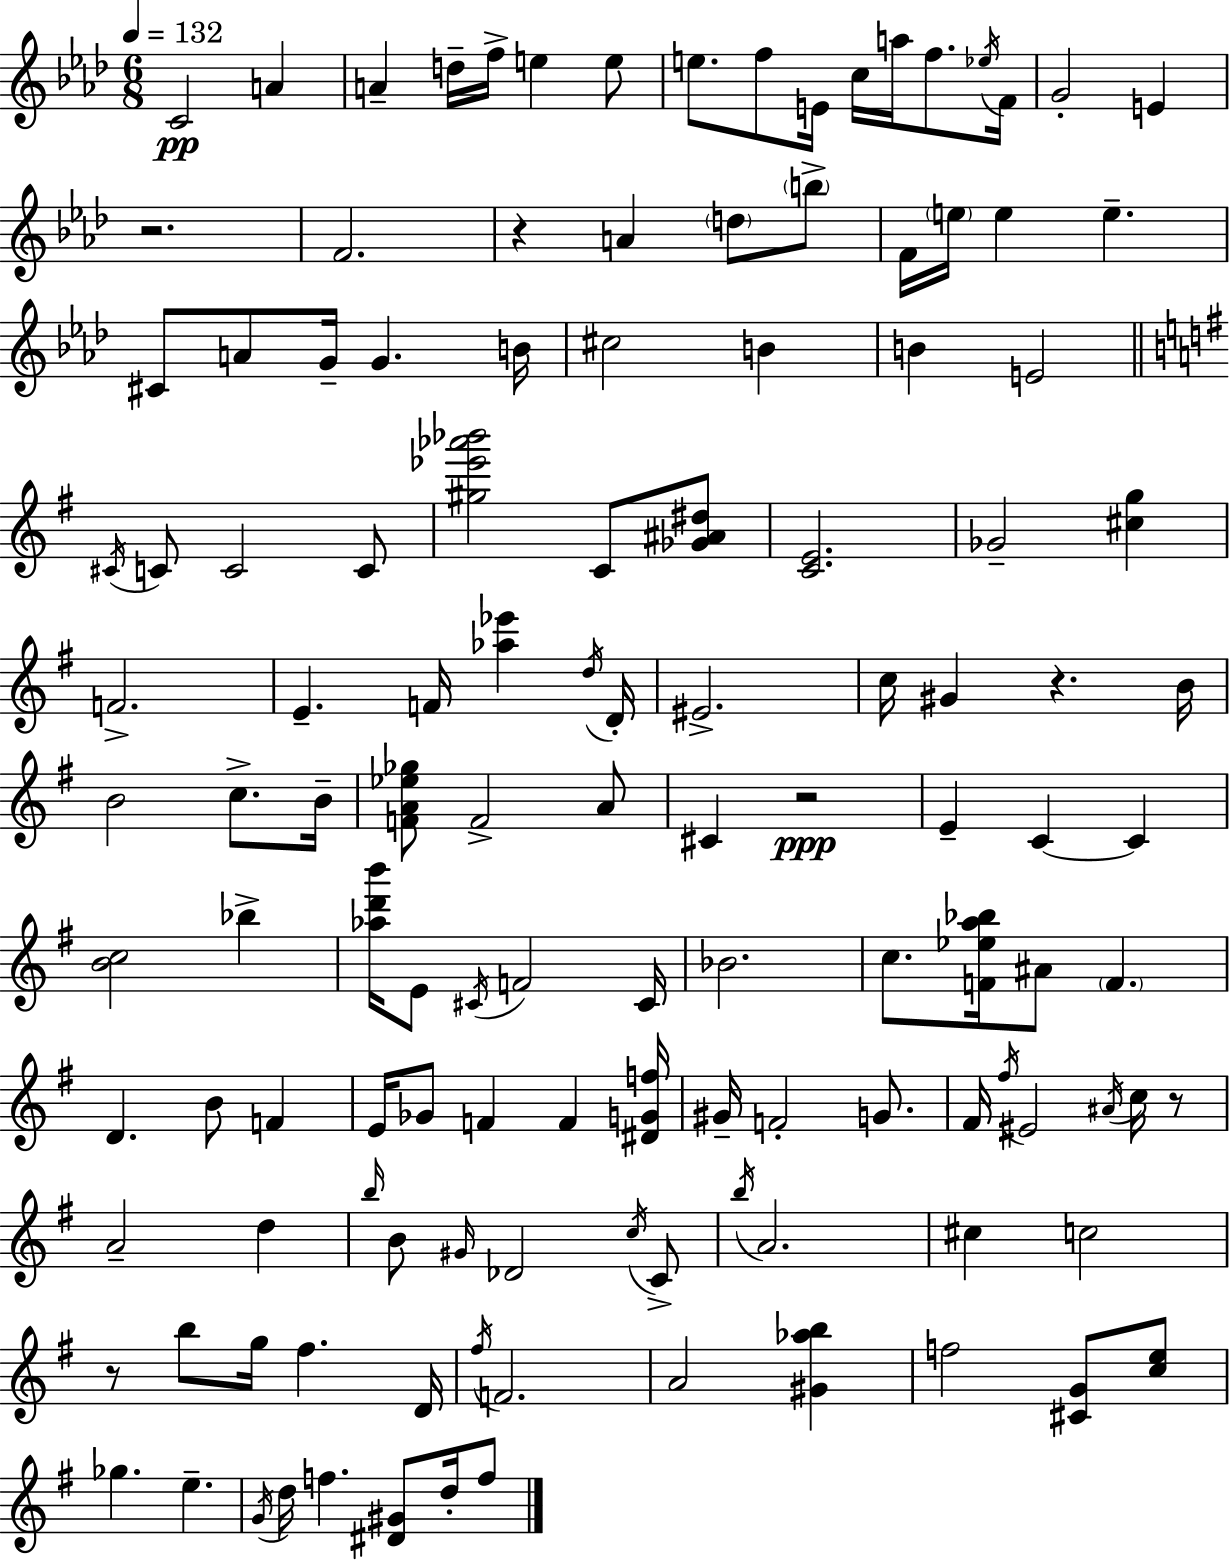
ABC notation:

X:1
T:
M:6/8
L:1/8
Q:1/4=132
K:Fm
!pp!C4 =A2 | !tenuto!=A2 !tenuto!=d/2 !accent!f/2 =e2 =e | =e3/2 f =E/2 c/2 =a/2 f3/2 {/_e/2} F/2 | .G4 =E2 |
z6 | F6 | z2 =A2 =d !accent!=b | F/2 =e/2 =e2 !tenuto!=e3 |
^C =A !tenuto!G/2 G3 =B/2 | ^c4 =B2 | =B2 =E4 ||
K:Em
{/^C/2} =C =C4 =C | [^g_e'_a'_b']4 C [_G^A^d] | [CE]6 | !tenuto!_G4 [^c=g]2 |
!accent!=F6 | !tenuto!E3 =F/2 [_a_e']2 {/d/2} .D/2 | !accent!^E6 | c/2 ^G2 z3 B/2 |
B4 !accent!c3/2 !tenuto!B/2 | [=FA_e_g] !accent!=F4 A | ^C2 !ppp!z4 | !tenuto!E2 C2- C2 |
[Bc]4 !accent!_b2 | [_ad'b']/2 E {/^C/2} =F4 ^C/2 | _B6 | c3/2 [=F_ea_b]/2 ^A =F3 |
D3 B =F2 | E/2 _G =F2 =F2 [^D=G=f]/2 | !tenuto!^G/2 .=F4 =G3/2 | F/2 {/f/2} ^E4 {/^A/2} c/2 z |
!tenuto!A4 d2 | {b/2} B {^G/2} _D4 {/c/2} !accent!C | {/b/2} A6 | ^c2 =c4 |
z b g/2 f3 D/2 | {/f/2} =F6 | A4 [^G_ab]2 | =f4 [^CG] [=ce] |
_g3 !tenuto!e3 | {/G/2} d/2 =f3 [^D^G] .=d/2 =f |]